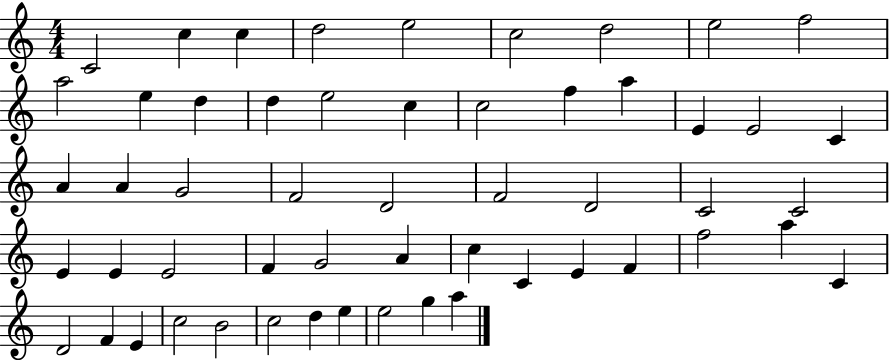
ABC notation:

X:1
T:
M:4/4
L:1/8
K:C
C4 c2 c2 | d4 e4 | c4 d4 | e4 f4 |
a4 e2 d2 | d2 e4 c2 | c4 f2 a2 | E2 E4 C2 |
A2 A2 G4 | F4 D4 | F4 D4 | C4 C4 |
E2 E2 E4 | F2 G4 A2 | c2 C2 E2 F2 | f4 a2 C2 |
D4 F2 E2 | c4 B4 | c4 d2 e2 | e4 g2 a2 |]